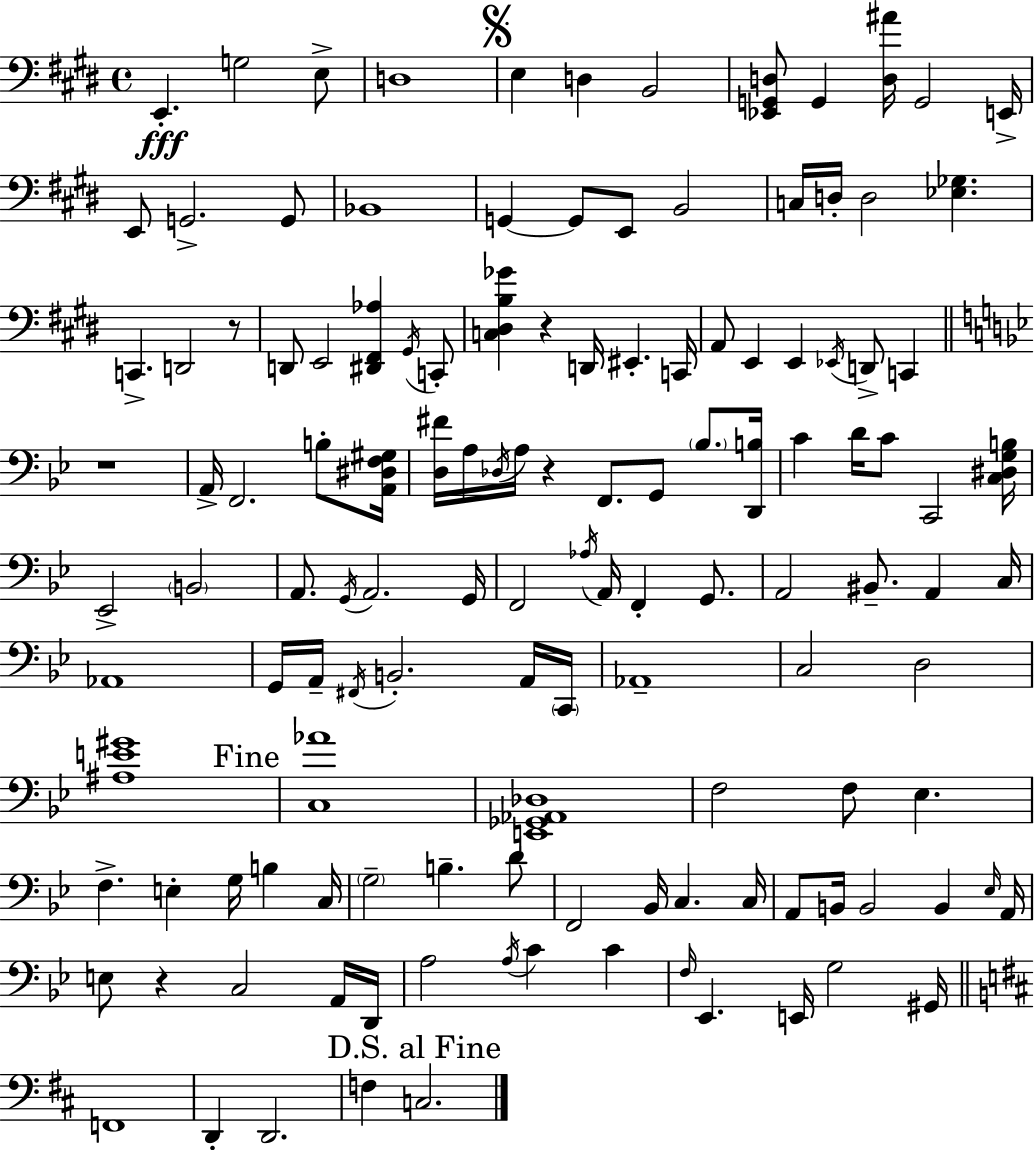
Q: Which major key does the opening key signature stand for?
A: E major